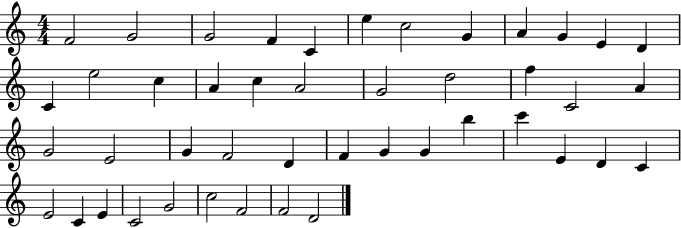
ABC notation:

X:1
T:
M:4/4
L:1/8
K:C
F4 G4 | G4 F2 C2 | e2 c4 G2 | A2 G2 E2 D2 |
C2 e4 c2 | A2 c2 A4 | G4 d4 | f2 C4 A2 |
G4 E4 | G2 F4 D2 | F2 G2 G2 b2 | c'2 E2 D2 C2 |
E4 C2 E2 | C4 G4 | c4 F4 | F4 D4 |]